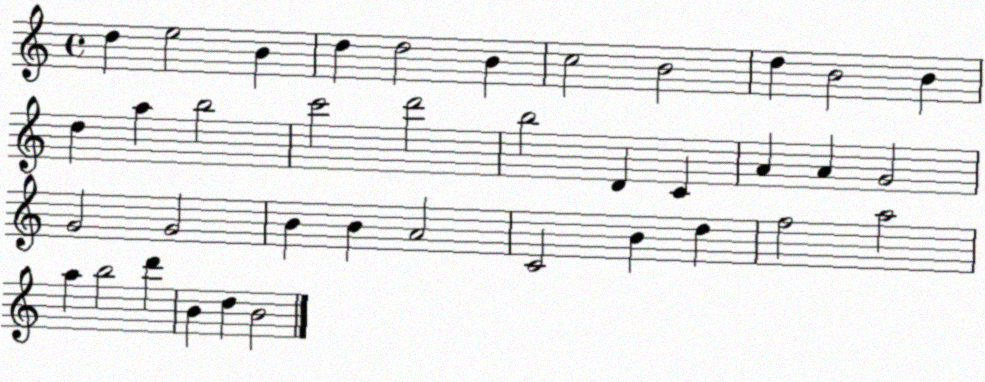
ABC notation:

X:1
T:
M:C
L:1/8
K:C
d2 e4 B2 | d2 d4 B2 | c4 B4 | d2 B4 B2 |
d2 a2 b4 | c'4 d'4 | b4 D2 C2 | A2 A2 G4 |
G4 G4 | B2 B2 A4 | C4 B2 d2 | f4 a4 |
a2 b4 d'2 | B2 d2 B4 |]